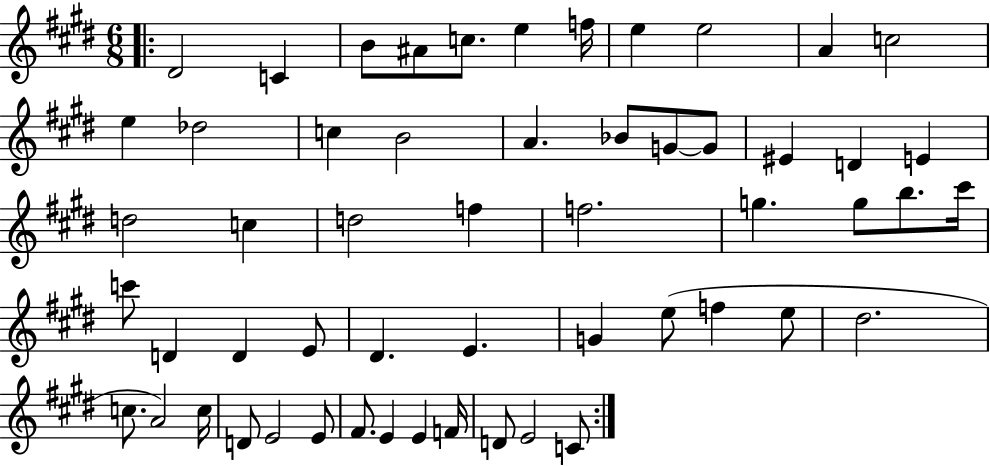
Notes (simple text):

D#4/h C4/q B4/e A#4/e C5/e. E5/q F5/s E5/q E5/h A4/q C5/h E5/q Db5/h C5/q B4/h A4/q. Bb4/e G4/e G4/e E#4/q D4/q E4/q D5/h C5/q D5/h F5/q F5/h. G5/q. G5/e B5/e. C#6/s C6/e D4/q D4/q E4/e D#4/q. E4/q. G4/q E5/e F5/q E5/e D#5/h. C5/e. A4/h C5/s D4/e E4/h E4/e F#4/e. E4/q E4/q F4/s D4/e E4/h C4/e